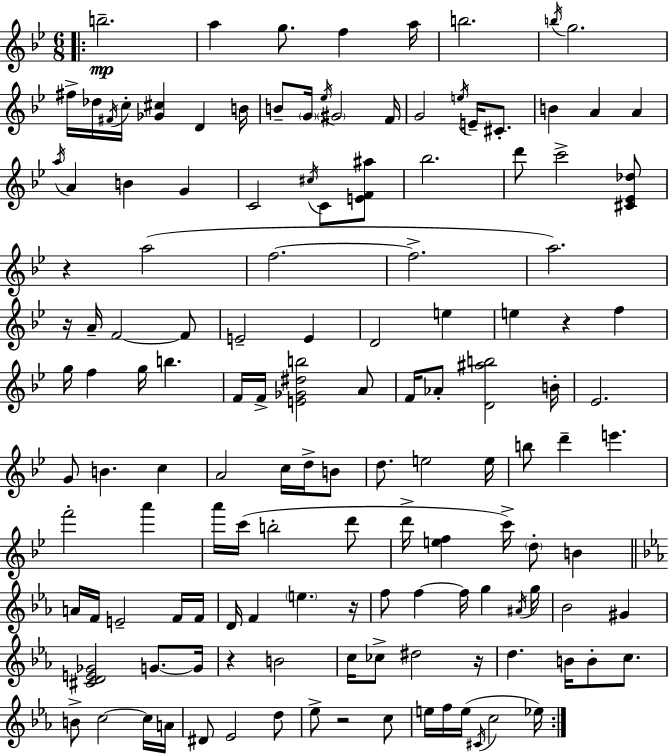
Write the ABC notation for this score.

X:1
T:
M:6/8
L:1/8
K:Gm
|: !mp!!tenuto!=b6 | a2 g3/2 f2 a/2 | =b6 | {/=b/2} g6 |
!accent!^f/2 _d/2 {/^F/2} .c/2 [_G^c]2 =D2 =B/2 | !tenuto!=B G/2 {/e/2} ^G4 F/2 | G4 {/=e/2} !tenuto!=E/2 .^C3/2 | =B2 A2 A2 |
{/a/2} A2 =B2 G2 | C4 {/^c/2} =C [=EF^a] | b6 | d' !accent!c'4 [^CE_d] |
z2 (a4 | f6- | !accent!f6 | a6) |
z/2 !tenuto!A/2 F4- F | !tenuto!=E4 =E2 | D4 =e2 | =e2 z2 f2 |
g/2 f2 g/2 =b3 | F/2 !accent!F/2 [=E_G^d=b]4 A | F/2 ._A [D^a=b]4 .=B/2 | E6 |
G =B3 c2 | A4 c/2 !accent!d/2 =B | d3/2 =e4 =e/2 | =b !tenuto!d'2 =e'3 |
.f'4 a'2 | a'/2 (c'/2 .=b4 d' | !accent!d'/2 [=ef]2 !accent!c'/2) .d =B2 ||
K:Eb
=A/2 F/2 !tenuto!=E4 F/2 F/2 | D/2 F2 =e3 z/2 | f f2- f/2 g2 {/^A/2} g/2 | B4 ^G2 |
[^CD=E_G]4 =G3/2- =G/2 | z2 =B4 | c/2 !accent!_c ^d4 z/2 | d3 =B/2 .=B c3/2 |
!accent!=B c4- c/2 =A/2 | ^D E4 =d | !accent!e z4 c | =e/2 f/2 (=e/2 {/^C/2} =c4 _e/2) :|